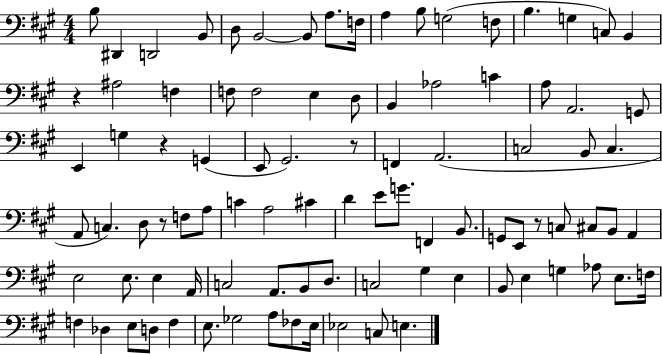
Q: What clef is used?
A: bass